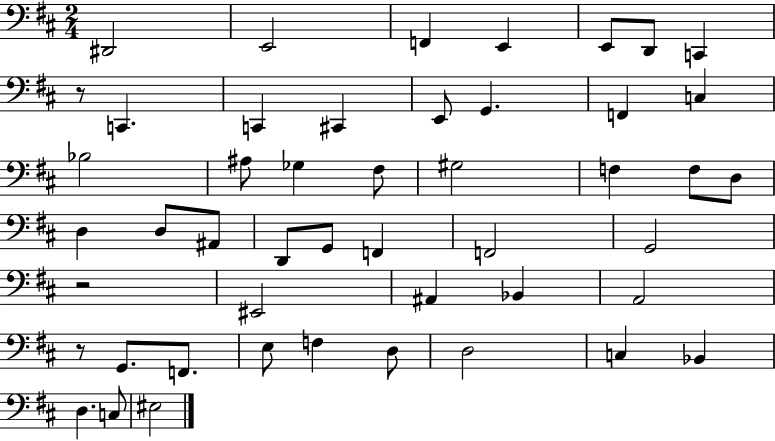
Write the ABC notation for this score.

X:1
T:
M:2/4
L:1/8
K:D clef=bass
^D,,4 | E,,4 | =F,,2 E,,2 | E,, D,, =C,,2 |
z =C,,3 | =C,,2 ^C,,2 | E,, G,,3 | =F,,2 =C,2 |
_B,4 | ^A, _G,2 F, | ^G,4 | =F,2 =F, D, |
D,2 D, ^A,, | D,, G,, =F,,2 | =F,,4 | G,,4 |
z4 | ^E,,4 | ^A,,2 _B,,2 | A,,4 |
z G,,3/2 =F,,3/2 | E, =F,2 D, | D,4 | =C,2 _B,,2 |
D,3 =C, | ^E,4 |]